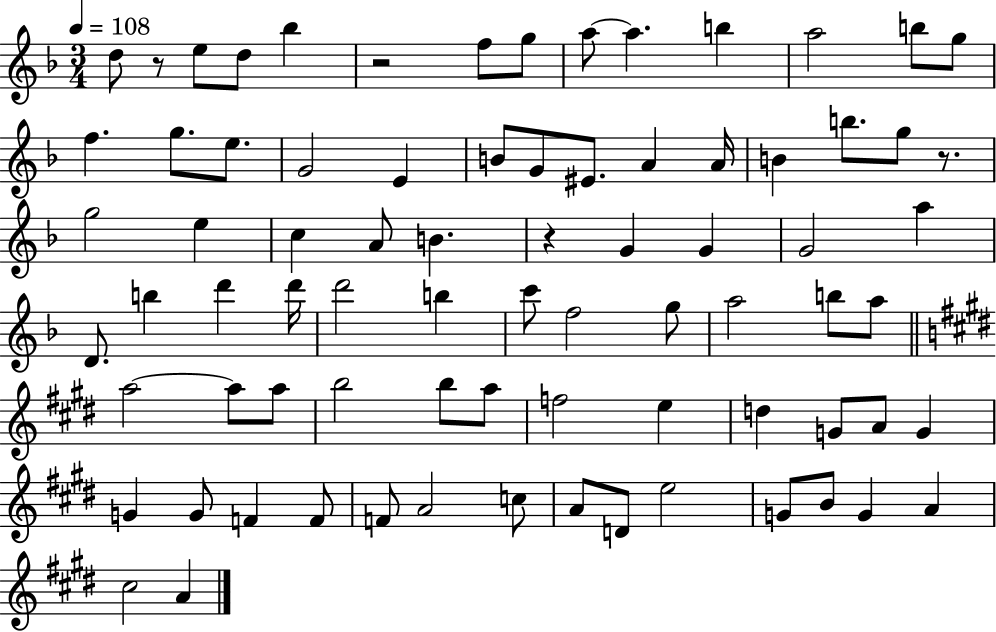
X:1
T:
M:3/4
L:1/8
Q:1/4=108
K:F
d z e d b2 | z4 f g | a- a3 =b2 | a4 =b g |
f3 g3/2 e3/2 | G4 E2 | =B G ^E3/2 A2 A/2 | =B2 =b3/2 g z3/2 |
g4 e2 | c2 A =B3 | z2 G2 G2 | G4 a2 |
D3/2 =b2 d'2 d'/2 | d'4 =b2 | c' f4 g | a4 =b a ||
K:E
a4- a a | b4 b a | =f4 e2 | =d2 =G A =G2 |
=G2 =G =F2 =F | =F A4 =c | A =D e4 | =G B =G2 A2 |
c4 A2 |]